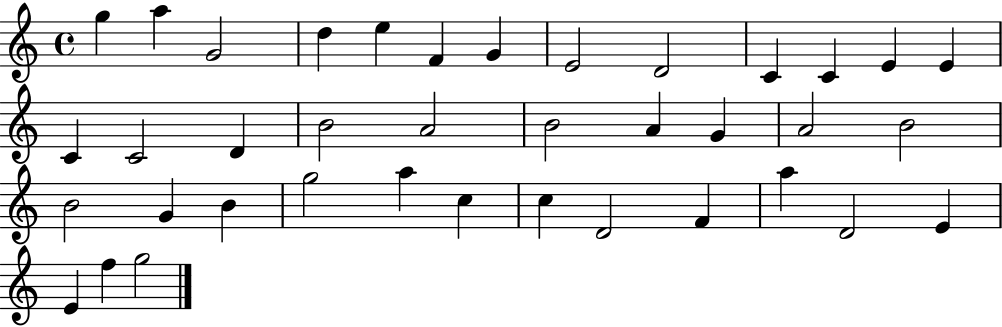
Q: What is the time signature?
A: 4/4